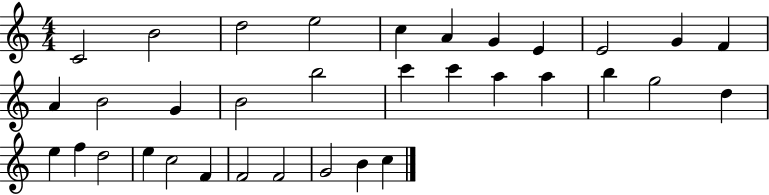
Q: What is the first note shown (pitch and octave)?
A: C4